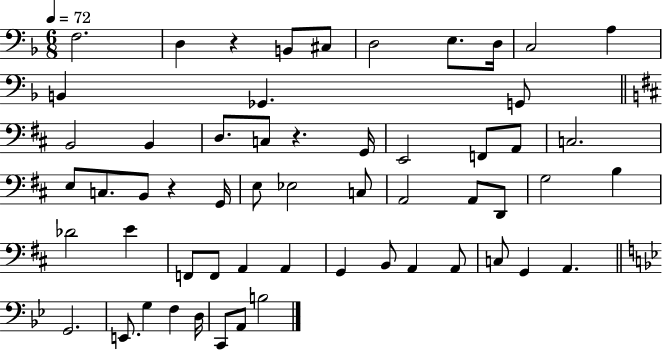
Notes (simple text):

F3/h. D3/q R/q B2/e C#3/e D3/h E3/e. D3/s C3/h A3/q B2/q Gb2/q. G2/e B2/h B2/q D3/e. C3/e R/q. G2/s E2/h F2/e A2/e C3/h. E3/e C3/e. B2/e R/q G2/s E3/e Eb3/h C3/e A2/h A2/e D2/e G3/h B3/q Db4/h E4/q F2/e F2/e A2/q A2/q G2/q B2/e A2/q A2/e C3/e G2/q A2/q. G2/h. E2/e. G3/q F3/q D3/s C2/e A2/e B3/h